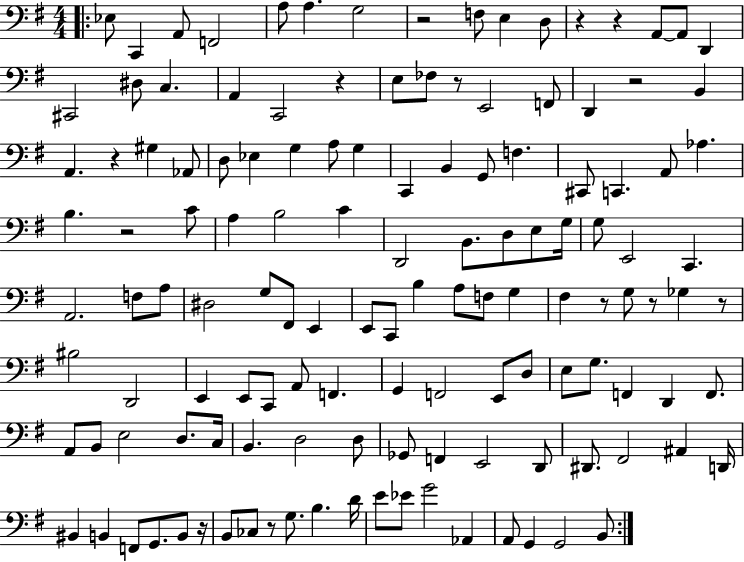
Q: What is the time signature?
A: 4/4